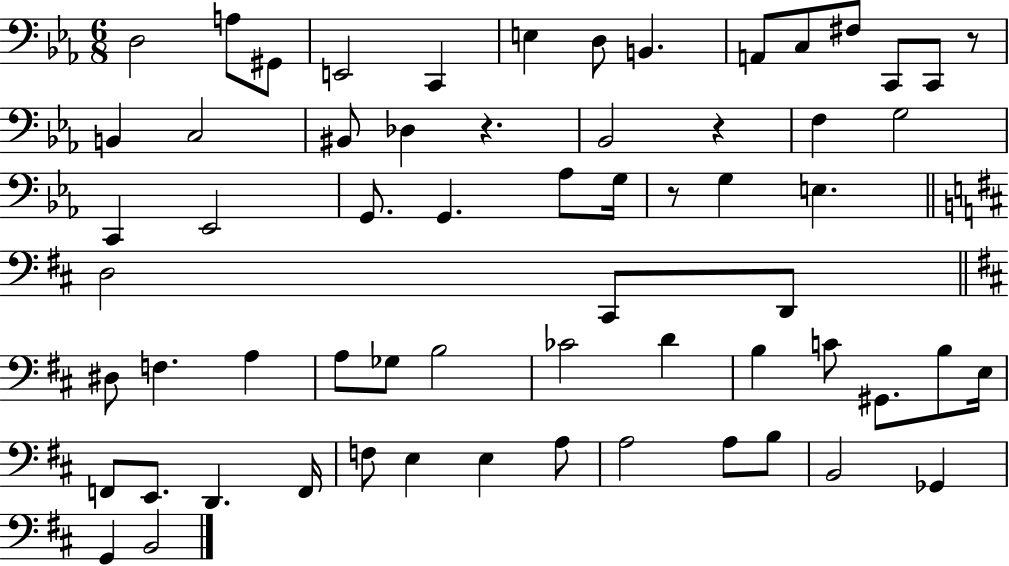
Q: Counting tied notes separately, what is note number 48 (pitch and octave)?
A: F2